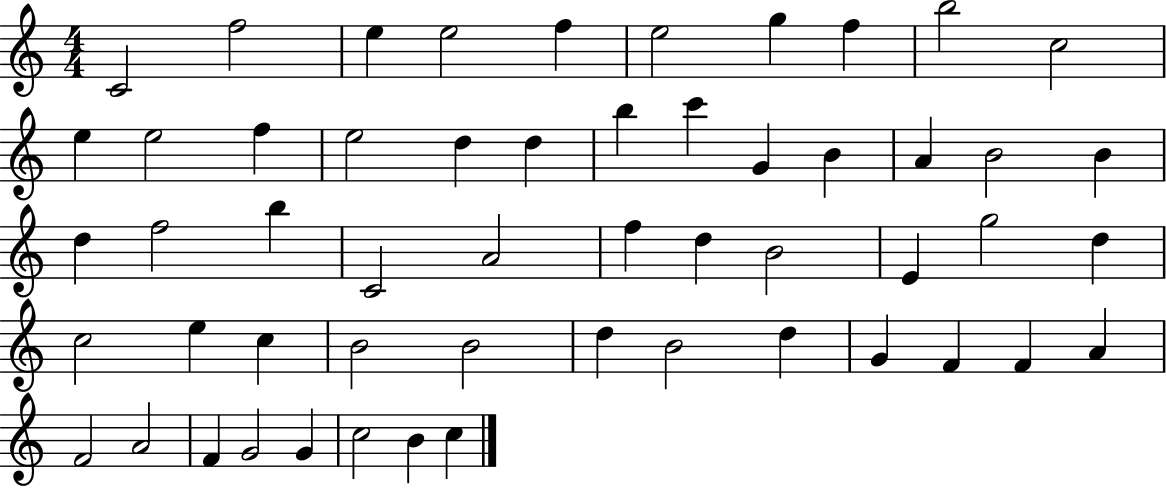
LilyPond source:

{
  \clef treble
  \numericTimeSignature
  \time 4/4
  \key c \major
  c'2 f''2 | e''4 e''2 f''4 | e''2 g''4 f''4 | b''2 c''2 | \break e''4 e''2 f''4 | e''2 d''4 d''4 | b''4 c'''4 g'4 b'4 | a'4 b'2 b'4 | \break d''4 f''2 b''4 | c'2 a'2 | f''4 d''4 b'2 | e'4 g''2 d''4 | \break c''2 e''4 c''4 | b'2 b'2 | d''4 b'2 d''4 | g'4 f'4 f'4 a'4 | \break f'2 a'2 | f'4 g'2 g'4 | c''2 b'4 c''4 | \bar "|."
}